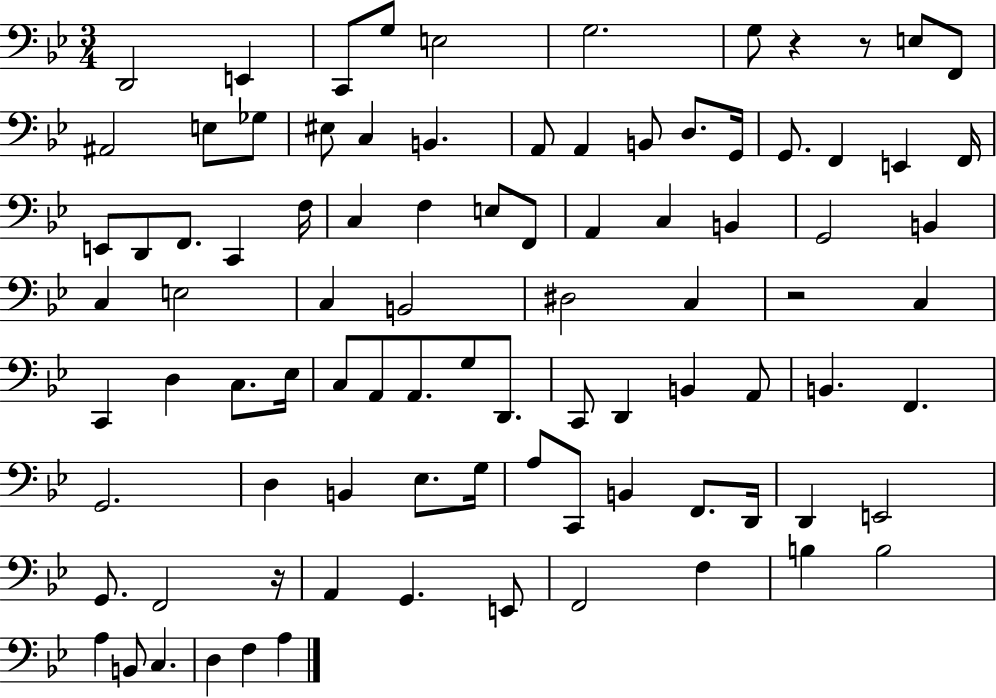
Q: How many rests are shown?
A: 4